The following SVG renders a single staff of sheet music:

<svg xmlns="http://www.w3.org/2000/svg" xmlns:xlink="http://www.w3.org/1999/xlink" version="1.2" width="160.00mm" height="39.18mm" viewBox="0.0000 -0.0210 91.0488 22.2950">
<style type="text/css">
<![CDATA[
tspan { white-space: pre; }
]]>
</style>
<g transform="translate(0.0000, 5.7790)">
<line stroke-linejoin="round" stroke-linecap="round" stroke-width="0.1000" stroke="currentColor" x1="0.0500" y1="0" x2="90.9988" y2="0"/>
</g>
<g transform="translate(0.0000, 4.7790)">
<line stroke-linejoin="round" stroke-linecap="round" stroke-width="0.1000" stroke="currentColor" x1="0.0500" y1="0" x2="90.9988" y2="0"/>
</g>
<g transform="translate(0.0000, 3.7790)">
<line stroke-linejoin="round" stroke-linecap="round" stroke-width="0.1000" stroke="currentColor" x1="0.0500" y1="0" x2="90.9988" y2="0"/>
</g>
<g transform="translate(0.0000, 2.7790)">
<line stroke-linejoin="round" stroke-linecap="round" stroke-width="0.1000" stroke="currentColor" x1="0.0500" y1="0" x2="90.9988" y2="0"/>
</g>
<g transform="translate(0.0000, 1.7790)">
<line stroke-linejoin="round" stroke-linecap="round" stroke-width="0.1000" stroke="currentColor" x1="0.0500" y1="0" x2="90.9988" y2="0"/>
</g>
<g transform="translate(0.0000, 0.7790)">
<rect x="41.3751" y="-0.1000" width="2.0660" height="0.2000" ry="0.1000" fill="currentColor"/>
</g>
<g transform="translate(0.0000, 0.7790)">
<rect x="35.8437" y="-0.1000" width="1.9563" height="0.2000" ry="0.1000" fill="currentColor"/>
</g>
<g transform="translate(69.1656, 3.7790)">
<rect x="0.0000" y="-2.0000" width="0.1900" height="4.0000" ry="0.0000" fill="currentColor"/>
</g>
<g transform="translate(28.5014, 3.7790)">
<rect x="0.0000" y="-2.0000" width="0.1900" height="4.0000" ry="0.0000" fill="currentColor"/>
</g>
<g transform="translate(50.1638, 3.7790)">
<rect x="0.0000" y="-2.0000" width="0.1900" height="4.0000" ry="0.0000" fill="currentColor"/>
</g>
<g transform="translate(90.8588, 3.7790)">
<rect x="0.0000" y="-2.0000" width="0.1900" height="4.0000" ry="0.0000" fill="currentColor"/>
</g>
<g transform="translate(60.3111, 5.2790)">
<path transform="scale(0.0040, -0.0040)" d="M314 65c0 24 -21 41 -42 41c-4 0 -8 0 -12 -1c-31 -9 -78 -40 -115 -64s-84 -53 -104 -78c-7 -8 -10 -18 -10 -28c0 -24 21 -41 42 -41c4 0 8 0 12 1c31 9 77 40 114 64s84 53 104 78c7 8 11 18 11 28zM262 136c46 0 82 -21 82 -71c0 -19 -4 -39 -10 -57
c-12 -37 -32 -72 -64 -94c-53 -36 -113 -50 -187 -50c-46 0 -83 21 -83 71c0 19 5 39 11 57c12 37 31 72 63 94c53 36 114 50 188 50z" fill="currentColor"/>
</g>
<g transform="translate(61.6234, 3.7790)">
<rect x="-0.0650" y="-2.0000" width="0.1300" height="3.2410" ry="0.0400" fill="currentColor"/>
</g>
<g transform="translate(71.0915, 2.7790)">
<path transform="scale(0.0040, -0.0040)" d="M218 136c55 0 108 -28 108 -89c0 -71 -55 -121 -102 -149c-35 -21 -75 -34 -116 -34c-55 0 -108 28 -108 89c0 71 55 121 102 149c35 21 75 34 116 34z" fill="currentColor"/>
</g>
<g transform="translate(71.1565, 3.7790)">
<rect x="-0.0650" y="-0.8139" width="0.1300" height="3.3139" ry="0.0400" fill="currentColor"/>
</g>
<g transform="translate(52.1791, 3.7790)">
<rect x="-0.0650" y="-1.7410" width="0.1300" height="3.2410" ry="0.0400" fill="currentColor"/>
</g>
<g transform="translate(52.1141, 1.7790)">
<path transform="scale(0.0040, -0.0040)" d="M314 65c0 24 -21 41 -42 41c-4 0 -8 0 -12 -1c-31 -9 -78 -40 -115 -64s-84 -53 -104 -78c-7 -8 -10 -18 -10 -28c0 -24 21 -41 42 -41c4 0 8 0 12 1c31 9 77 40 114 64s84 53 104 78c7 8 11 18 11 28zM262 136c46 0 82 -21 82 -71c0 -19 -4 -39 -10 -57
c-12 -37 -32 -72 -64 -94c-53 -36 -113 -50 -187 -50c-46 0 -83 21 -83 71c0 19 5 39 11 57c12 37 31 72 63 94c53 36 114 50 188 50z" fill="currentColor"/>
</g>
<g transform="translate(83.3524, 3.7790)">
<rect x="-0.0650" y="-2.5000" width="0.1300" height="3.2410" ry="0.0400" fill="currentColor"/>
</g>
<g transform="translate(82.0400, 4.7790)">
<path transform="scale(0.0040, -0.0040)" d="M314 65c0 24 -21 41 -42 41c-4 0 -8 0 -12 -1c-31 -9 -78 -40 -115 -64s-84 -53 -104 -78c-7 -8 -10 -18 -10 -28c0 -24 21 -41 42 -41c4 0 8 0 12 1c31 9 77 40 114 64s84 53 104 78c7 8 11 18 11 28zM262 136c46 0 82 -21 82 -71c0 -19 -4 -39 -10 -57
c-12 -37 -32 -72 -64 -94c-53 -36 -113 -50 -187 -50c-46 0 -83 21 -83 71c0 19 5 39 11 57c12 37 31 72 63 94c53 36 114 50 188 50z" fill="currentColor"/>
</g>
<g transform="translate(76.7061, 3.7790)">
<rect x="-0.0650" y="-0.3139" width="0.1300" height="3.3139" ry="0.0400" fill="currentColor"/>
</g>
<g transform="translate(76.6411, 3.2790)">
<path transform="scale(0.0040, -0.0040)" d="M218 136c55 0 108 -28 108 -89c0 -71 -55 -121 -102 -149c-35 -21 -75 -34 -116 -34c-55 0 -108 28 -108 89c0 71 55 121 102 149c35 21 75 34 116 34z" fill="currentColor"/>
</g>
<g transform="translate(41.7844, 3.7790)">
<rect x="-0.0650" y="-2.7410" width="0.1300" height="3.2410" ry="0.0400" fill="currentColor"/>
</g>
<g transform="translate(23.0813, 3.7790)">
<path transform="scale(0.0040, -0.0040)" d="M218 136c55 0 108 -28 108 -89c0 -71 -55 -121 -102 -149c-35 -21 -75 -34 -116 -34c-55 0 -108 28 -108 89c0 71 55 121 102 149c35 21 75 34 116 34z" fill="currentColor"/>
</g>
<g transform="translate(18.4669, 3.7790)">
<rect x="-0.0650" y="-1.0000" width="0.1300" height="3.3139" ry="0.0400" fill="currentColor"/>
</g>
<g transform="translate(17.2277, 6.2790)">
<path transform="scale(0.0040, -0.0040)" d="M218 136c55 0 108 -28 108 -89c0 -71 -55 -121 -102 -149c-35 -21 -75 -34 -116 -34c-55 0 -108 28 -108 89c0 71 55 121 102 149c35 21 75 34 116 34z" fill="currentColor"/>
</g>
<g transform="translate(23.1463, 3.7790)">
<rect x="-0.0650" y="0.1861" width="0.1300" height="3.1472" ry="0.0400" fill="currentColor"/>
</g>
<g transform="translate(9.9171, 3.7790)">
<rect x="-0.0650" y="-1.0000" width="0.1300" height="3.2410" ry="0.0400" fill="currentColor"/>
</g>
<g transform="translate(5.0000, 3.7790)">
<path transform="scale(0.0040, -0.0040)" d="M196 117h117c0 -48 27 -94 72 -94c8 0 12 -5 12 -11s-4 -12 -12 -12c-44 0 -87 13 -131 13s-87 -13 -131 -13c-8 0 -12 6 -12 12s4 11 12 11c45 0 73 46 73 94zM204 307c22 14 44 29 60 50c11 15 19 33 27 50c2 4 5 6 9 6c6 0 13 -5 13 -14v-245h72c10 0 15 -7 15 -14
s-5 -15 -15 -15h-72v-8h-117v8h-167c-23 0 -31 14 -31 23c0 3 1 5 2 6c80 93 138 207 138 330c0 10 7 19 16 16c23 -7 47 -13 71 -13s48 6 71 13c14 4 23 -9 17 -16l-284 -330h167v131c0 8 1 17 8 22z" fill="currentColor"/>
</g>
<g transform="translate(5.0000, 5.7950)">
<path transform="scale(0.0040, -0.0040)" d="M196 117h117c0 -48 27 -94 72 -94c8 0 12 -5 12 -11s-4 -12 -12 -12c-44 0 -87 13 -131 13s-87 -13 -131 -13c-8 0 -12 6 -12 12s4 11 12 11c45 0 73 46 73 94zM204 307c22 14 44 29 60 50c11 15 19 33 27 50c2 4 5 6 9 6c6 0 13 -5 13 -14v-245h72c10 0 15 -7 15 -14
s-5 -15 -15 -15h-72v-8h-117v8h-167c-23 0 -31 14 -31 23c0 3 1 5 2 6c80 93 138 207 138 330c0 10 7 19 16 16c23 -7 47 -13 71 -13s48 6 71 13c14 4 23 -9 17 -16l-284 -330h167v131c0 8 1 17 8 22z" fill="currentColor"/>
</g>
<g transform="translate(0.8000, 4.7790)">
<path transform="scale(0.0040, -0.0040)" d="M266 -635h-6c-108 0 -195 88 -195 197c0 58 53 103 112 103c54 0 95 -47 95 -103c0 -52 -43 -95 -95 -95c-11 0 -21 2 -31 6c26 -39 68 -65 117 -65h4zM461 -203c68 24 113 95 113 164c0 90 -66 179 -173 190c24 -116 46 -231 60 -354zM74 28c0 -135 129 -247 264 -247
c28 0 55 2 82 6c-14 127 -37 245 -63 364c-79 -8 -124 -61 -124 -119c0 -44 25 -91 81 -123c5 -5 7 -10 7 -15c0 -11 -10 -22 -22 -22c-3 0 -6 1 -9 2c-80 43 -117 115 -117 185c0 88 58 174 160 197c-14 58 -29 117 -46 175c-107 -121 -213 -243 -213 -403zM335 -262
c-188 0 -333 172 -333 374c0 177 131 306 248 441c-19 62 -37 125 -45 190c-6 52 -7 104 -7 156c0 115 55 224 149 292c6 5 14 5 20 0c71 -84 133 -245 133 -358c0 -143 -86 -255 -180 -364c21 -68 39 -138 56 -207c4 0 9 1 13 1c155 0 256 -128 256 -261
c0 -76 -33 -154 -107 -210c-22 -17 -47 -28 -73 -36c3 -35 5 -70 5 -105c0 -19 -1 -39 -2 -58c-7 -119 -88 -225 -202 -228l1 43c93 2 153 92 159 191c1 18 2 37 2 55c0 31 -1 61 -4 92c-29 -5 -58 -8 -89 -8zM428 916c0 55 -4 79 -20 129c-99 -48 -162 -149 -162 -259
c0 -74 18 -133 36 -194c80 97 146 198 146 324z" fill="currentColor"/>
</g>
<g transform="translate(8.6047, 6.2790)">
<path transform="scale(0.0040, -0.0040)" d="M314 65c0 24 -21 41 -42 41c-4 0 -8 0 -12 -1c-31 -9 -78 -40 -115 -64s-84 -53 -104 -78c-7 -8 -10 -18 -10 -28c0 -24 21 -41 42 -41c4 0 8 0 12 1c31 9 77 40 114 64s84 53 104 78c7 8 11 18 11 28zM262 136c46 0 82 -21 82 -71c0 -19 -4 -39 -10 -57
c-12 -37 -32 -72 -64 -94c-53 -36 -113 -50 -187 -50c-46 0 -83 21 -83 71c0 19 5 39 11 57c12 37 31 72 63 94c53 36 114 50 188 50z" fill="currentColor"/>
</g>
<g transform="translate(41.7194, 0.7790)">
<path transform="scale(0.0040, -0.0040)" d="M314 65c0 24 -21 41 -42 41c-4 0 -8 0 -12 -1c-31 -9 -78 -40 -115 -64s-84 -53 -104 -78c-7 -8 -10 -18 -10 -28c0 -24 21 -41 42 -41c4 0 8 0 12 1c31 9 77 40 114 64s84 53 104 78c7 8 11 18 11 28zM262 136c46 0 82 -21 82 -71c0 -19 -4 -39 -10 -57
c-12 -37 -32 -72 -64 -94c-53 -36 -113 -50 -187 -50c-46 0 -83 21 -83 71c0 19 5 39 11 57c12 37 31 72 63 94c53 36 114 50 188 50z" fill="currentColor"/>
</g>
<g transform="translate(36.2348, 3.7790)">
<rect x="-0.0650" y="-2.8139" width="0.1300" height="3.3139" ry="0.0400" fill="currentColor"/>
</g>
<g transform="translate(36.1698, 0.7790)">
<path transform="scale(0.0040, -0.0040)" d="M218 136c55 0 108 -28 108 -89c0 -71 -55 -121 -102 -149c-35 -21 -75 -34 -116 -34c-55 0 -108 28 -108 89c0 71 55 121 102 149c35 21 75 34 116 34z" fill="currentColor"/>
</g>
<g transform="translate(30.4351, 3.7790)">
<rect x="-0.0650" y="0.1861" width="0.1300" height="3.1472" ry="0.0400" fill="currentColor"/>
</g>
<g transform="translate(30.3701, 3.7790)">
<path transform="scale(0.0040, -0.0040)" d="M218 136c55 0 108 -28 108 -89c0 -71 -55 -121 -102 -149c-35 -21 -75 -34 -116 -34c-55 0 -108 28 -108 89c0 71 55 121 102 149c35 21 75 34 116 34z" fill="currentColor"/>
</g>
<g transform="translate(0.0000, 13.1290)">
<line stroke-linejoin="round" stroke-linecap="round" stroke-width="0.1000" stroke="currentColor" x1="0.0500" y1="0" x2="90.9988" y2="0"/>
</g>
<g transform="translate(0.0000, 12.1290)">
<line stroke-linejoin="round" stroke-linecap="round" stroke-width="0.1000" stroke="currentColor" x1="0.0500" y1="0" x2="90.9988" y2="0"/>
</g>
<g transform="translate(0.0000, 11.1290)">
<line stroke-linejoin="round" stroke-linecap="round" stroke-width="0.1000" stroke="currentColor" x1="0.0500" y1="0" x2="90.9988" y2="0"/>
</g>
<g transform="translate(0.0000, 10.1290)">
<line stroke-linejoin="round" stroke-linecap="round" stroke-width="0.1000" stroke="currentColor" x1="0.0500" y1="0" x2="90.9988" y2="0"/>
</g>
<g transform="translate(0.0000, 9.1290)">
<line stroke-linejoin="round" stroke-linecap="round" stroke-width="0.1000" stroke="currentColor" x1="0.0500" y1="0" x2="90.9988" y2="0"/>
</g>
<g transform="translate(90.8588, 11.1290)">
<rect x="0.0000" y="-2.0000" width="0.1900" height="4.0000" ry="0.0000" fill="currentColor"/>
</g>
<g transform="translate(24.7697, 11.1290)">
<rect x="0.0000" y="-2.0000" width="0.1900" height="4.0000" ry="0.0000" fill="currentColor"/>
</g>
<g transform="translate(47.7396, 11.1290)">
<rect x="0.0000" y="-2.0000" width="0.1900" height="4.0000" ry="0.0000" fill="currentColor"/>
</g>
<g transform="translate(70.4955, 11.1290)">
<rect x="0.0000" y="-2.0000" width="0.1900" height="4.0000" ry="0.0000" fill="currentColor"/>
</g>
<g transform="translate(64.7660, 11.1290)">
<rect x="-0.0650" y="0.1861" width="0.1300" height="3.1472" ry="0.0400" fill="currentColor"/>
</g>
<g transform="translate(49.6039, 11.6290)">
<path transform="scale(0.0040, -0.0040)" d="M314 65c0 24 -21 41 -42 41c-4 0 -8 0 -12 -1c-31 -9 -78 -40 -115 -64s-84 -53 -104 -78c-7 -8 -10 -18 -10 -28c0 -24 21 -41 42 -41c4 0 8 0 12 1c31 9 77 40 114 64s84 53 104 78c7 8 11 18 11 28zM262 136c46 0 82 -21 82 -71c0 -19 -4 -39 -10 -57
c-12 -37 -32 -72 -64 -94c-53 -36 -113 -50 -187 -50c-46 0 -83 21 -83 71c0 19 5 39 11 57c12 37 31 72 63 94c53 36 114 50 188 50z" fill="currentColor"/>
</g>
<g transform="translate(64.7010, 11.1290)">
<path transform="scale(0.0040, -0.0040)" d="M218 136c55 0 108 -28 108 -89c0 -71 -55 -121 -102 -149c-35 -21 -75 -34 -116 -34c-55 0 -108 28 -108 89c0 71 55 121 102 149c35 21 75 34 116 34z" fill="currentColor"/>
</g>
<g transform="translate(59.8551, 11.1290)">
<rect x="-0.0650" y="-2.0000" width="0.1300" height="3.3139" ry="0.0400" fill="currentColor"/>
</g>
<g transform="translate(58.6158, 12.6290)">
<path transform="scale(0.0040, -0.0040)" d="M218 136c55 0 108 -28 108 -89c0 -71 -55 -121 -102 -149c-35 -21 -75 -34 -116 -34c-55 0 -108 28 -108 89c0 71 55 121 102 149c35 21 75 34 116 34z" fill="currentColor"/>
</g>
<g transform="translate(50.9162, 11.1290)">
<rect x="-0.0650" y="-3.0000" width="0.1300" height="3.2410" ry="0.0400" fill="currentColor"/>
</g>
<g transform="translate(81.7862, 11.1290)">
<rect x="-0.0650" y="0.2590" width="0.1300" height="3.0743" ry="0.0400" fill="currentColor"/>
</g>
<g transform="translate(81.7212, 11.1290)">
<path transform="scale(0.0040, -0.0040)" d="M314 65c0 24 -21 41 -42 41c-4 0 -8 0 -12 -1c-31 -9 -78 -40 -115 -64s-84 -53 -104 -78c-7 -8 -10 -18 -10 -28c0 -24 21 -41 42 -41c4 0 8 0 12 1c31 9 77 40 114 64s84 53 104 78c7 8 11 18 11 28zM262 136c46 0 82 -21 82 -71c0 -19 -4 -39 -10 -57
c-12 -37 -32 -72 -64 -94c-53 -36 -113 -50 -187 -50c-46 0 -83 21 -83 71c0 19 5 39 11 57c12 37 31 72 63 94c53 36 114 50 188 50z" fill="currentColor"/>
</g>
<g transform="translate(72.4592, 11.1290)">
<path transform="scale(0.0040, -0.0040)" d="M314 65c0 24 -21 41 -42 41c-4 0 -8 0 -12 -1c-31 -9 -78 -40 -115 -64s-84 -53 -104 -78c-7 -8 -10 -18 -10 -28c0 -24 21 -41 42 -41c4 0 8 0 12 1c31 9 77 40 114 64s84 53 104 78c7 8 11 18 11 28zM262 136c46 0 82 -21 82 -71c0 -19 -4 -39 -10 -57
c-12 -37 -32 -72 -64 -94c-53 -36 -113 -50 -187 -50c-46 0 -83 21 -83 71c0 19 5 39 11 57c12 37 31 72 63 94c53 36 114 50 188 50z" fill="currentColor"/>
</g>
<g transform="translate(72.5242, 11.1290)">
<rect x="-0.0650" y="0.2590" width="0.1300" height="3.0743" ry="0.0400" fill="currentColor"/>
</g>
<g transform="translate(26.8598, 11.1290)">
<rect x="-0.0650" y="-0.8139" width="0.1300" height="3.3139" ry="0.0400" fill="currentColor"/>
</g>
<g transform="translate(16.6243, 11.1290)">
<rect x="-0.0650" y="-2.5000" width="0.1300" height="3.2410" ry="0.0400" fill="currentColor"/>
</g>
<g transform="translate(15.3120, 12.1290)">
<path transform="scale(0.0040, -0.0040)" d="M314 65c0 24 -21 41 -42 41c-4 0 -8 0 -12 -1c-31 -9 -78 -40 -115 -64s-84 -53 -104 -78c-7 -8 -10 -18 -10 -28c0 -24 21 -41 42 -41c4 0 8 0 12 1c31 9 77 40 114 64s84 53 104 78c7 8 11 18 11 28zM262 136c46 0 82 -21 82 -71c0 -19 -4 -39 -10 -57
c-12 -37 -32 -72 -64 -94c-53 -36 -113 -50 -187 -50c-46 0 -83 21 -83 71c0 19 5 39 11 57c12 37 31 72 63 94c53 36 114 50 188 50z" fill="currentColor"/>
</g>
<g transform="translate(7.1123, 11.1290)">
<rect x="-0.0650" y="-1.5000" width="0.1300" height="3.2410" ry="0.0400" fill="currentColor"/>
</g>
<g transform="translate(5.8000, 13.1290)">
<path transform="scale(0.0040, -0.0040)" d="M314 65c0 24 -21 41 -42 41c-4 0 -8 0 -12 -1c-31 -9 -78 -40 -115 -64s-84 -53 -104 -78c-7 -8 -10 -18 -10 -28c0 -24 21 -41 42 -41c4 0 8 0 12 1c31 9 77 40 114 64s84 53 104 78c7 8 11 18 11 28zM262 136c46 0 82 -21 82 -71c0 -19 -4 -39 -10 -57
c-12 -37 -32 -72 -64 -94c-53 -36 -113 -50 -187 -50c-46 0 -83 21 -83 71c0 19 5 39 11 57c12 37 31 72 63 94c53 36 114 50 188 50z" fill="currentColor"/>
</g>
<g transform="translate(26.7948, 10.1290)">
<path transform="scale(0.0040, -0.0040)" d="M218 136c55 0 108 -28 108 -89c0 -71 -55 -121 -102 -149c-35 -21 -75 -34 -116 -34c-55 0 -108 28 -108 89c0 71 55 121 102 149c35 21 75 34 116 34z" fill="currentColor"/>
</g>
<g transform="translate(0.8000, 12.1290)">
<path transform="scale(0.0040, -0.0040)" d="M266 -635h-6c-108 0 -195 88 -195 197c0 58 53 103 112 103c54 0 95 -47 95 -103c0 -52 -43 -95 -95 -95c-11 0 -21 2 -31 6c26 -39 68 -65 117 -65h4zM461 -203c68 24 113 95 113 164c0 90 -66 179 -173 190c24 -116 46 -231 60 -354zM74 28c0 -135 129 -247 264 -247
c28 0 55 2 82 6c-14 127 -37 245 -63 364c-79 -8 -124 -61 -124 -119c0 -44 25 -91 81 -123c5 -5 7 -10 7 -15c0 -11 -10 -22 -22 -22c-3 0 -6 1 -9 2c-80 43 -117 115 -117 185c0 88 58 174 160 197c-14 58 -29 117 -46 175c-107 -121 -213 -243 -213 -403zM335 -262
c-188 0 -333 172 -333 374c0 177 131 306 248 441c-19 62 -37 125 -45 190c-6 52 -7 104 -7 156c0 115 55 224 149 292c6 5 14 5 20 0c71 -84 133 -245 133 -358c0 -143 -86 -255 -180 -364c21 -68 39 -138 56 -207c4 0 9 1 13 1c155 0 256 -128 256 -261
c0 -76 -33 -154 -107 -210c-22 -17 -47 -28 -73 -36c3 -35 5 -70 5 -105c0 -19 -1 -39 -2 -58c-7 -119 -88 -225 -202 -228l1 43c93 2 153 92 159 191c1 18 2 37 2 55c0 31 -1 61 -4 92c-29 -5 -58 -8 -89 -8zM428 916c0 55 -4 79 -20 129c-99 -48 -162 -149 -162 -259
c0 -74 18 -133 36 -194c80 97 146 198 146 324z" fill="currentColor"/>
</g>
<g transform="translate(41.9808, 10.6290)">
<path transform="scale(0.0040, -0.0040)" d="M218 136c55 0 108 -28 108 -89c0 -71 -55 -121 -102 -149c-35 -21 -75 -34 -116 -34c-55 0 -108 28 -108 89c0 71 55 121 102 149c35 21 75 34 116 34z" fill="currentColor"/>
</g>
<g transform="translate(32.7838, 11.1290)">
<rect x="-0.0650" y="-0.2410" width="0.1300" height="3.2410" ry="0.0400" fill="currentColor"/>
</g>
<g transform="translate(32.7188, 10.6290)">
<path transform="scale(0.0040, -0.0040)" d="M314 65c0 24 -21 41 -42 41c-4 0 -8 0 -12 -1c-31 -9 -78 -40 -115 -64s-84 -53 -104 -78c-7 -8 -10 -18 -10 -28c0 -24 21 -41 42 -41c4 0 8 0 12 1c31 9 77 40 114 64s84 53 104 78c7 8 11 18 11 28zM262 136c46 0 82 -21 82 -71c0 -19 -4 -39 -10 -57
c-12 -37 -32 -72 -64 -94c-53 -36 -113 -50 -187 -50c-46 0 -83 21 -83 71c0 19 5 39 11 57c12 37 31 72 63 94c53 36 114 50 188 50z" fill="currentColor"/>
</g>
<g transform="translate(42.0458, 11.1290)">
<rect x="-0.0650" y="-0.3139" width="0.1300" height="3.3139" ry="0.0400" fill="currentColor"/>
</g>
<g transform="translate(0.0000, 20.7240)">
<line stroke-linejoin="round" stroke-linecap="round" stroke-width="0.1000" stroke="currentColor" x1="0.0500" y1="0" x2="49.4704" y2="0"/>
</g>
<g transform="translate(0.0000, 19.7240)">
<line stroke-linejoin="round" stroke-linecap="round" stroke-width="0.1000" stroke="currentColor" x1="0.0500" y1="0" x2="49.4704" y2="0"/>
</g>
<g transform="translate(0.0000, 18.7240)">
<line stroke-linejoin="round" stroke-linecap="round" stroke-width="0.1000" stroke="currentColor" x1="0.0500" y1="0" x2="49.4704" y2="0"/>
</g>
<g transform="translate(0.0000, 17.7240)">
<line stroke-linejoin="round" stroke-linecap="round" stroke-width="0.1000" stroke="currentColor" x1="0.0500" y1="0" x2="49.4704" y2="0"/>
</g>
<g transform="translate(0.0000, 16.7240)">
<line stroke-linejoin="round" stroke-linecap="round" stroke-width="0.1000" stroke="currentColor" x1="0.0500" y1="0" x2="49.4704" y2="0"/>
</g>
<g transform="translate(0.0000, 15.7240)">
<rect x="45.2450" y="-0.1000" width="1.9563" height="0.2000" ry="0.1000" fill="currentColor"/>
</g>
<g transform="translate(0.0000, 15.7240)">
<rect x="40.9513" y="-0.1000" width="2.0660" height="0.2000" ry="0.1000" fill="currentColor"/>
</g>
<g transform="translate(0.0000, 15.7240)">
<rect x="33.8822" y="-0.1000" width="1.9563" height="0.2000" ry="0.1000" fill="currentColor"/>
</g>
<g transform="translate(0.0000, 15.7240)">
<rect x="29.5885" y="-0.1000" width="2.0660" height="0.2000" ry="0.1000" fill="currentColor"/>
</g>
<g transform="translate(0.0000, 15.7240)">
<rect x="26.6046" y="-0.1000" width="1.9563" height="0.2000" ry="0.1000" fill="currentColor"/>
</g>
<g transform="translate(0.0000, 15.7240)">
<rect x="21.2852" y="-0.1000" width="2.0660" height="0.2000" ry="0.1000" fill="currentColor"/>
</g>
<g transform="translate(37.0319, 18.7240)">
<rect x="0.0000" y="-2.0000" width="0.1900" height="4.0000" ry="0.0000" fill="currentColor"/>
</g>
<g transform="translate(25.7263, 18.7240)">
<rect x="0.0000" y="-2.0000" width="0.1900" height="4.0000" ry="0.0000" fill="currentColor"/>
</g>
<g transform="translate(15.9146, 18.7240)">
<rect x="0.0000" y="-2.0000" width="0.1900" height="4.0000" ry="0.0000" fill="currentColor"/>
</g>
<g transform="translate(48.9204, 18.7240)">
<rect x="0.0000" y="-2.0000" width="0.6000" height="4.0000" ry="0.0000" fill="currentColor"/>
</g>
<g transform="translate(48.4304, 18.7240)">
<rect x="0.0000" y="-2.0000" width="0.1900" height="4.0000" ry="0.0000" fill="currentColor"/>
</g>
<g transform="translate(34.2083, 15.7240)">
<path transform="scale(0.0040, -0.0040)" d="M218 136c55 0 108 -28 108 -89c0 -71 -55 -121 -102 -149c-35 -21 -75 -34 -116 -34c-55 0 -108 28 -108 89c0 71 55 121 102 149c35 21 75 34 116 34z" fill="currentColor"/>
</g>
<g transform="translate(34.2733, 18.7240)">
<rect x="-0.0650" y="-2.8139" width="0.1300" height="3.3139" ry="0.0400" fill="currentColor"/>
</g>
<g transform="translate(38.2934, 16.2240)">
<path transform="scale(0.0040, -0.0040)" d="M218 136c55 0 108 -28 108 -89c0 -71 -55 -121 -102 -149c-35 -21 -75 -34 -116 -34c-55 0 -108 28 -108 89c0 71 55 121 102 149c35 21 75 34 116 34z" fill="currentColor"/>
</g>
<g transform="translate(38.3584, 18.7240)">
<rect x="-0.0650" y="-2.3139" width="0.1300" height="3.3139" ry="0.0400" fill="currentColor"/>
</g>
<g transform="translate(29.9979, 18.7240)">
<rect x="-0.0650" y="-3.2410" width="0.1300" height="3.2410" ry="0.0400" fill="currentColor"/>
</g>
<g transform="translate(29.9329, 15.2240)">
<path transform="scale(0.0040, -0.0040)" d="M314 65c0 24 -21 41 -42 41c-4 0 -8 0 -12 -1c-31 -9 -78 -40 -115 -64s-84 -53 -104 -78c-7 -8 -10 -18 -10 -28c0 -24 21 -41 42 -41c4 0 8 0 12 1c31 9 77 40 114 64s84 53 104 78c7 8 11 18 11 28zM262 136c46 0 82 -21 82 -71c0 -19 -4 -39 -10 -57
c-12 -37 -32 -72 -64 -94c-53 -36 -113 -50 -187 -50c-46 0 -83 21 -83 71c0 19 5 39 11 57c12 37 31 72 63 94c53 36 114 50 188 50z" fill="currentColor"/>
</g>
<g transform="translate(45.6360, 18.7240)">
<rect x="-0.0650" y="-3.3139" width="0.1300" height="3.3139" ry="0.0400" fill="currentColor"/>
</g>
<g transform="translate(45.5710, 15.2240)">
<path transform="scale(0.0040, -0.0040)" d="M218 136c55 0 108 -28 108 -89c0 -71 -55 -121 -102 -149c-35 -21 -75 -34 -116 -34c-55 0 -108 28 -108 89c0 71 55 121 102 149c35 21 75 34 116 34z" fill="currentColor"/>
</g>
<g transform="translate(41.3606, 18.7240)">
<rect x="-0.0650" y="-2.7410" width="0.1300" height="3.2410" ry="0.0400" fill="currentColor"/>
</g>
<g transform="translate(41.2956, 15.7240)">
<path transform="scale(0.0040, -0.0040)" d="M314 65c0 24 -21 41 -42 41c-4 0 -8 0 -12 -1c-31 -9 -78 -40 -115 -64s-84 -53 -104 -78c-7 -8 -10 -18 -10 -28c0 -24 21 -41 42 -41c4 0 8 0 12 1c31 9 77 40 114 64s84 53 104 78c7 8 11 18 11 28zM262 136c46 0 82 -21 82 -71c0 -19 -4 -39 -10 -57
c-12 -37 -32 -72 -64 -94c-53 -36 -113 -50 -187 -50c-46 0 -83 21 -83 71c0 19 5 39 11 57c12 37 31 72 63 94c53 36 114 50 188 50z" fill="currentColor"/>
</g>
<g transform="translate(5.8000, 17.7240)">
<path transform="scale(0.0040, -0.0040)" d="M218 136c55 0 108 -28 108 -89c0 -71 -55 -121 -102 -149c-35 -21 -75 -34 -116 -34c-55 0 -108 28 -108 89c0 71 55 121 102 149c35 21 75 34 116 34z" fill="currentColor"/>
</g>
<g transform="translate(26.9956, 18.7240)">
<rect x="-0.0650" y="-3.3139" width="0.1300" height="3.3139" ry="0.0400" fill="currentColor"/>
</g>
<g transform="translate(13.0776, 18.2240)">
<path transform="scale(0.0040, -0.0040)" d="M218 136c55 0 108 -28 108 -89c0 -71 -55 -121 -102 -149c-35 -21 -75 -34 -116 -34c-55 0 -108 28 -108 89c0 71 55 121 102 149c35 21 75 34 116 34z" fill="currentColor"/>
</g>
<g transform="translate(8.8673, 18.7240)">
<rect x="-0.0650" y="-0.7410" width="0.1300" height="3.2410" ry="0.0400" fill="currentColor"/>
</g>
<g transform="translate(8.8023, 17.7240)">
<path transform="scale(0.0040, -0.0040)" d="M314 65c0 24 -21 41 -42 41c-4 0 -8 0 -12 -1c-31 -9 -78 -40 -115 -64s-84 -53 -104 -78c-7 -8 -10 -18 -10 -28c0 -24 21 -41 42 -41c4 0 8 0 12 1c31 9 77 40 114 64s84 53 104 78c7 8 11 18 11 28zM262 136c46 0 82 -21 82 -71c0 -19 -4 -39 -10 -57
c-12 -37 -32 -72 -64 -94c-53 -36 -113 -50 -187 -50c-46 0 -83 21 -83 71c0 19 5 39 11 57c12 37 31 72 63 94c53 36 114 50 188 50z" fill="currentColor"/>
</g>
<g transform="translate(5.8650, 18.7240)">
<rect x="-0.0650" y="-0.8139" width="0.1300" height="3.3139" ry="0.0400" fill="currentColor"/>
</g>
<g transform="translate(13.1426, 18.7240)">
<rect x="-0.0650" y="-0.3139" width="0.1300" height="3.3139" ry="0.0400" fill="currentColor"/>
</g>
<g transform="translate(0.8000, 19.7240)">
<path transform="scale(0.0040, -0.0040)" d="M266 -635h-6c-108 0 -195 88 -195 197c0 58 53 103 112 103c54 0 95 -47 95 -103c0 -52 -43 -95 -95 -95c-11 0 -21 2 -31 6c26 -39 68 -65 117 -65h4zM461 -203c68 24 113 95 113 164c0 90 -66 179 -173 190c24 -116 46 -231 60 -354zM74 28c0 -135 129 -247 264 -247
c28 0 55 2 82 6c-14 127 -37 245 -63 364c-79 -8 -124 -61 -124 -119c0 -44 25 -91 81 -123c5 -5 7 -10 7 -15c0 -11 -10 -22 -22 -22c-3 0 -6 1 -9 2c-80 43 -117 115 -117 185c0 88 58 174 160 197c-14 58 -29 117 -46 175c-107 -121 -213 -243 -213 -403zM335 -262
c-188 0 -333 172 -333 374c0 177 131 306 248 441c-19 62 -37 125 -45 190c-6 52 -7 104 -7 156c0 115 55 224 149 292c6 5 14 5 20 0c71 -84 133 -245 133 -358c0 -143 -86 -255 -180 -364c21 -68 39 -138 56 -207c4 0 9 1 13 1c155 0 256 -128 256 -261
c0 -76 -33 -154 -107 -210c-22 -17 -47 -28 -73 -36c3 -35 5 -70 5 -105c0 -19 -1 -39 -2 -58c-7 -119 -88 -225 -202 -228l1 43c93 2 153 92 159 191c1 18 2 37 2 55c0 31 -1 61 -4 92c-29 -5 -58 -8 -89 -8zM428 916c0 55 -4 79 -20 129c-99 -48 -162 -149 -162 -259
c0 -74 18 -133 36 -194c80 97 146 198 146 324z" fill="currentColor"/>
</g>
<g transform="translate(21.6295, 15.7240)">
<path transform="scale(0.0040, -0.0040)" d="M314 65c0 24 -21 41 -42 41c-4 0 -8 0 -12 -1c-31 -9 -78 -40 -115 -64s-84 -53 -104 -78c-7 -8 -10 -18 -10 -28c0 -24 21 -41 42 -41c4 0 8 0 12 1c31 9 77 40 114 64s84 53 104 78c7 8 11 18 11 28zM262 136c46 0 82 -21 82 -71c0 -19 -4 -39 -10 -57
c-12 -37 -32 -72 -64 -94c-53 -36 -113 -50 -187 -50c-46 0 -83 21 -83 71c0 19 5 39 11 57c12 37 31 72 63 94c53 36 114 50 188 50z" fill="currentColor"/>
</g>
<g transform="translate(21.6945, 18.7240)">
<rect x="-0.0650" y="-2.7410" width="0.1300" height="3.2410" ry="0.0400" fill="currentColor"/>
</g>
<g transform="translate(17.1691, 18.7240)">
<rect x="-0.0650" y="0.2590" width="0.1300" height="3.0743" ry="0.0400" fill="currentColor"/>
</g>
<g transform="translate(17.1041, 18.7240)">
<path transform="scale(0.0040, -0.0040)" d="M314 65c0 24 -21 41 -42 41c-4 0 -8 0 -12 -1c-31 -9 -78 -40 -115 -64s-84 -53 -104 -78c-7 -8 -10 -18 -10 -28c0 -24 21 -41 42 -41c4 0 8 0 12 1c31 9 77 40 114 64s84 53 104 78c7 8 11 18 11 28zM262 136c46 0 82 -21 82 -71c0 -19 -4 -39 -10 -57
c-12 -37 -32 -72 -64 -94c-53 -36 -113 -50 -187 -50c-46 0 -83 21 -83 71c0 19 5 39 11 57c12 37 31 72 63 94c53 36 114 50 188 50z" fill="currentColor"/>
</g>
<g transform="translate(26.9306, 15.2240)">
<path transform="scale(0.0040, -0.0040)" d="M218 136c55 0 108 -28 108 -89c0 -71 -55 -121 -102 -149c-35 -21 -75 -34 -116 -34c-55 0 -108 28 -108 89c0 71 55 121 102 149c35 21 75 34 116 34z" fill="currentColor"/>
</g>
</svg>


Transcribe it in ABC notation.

X:1
T:
M:4/4
L:1/8
K:C
D4 D2 B2 | B2 a2 a4 | f4 F4 | d2 c2 G4 |
E4 G4 | d2 c4 c2 | A4 F2 B2 | B4 B4 |
d2 d4 c2 | B4 a4 | b2 b4 a2 | g2 a4 b2 |]